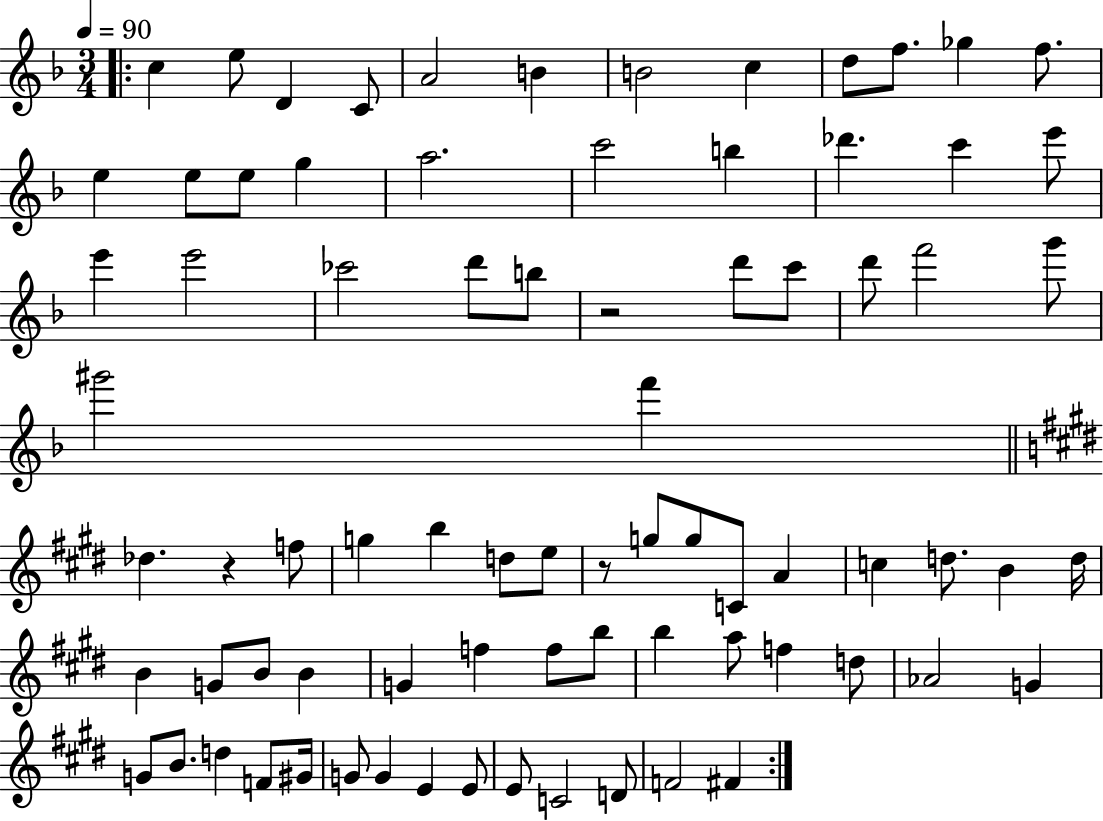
X:1
T:
M:3/4
L:1/8
Q:1/4=90
K:F
|: c2 e D2 C | A4 =B2 | =B4 c2 | d f3/2 _g2 f3/2 |
e2 e e g2 | a6 | c'4 =b2 | _d'3 c'2 e' |
e'2 e'4 | _c'4 d' =b | z4 d' c' | d' f'4 g' |
^g'4 f'2 ||
K:E
_d3 z2 =f | =g2 b2 =d e | z =g =g =C A2 | =c2 =d3/2 B2 =d/2 |
B2 =G B B2 | =G2 =f2 =f b | b2 a =f2 =d | _A4 =G2 |
=G B3/2 =d2 =F ^G/2 | =G =G2 E2 E | E =C4 =D | =F4 ^F2 :|